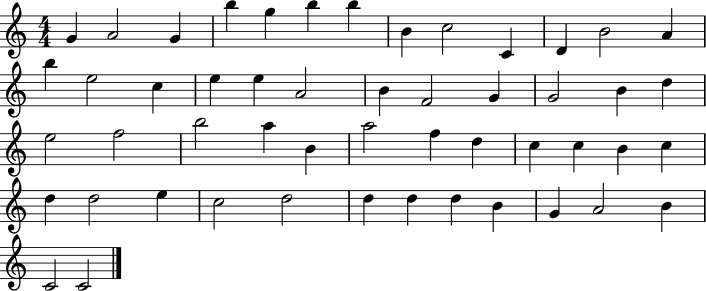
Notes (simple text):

G4/q A4/h G4/q B5/q G5/q B5/q B5/q B4/q C5/h C4/q D4/q B4/h A4/q B5/q E5/h C5/q E5/q E5/q A4/h B4/q F4/h G4/q G4/h B4/q D5/q E5/h F5/h B5/h A5/q B4/q A5/h F5/q D5/q C5/q C5/q B4/q C5/q D5/q D5/h E5/q C5/h D5/h D5/q D5/q D5/q B4/q G4/q A4/h B4/q C4/h C4/h